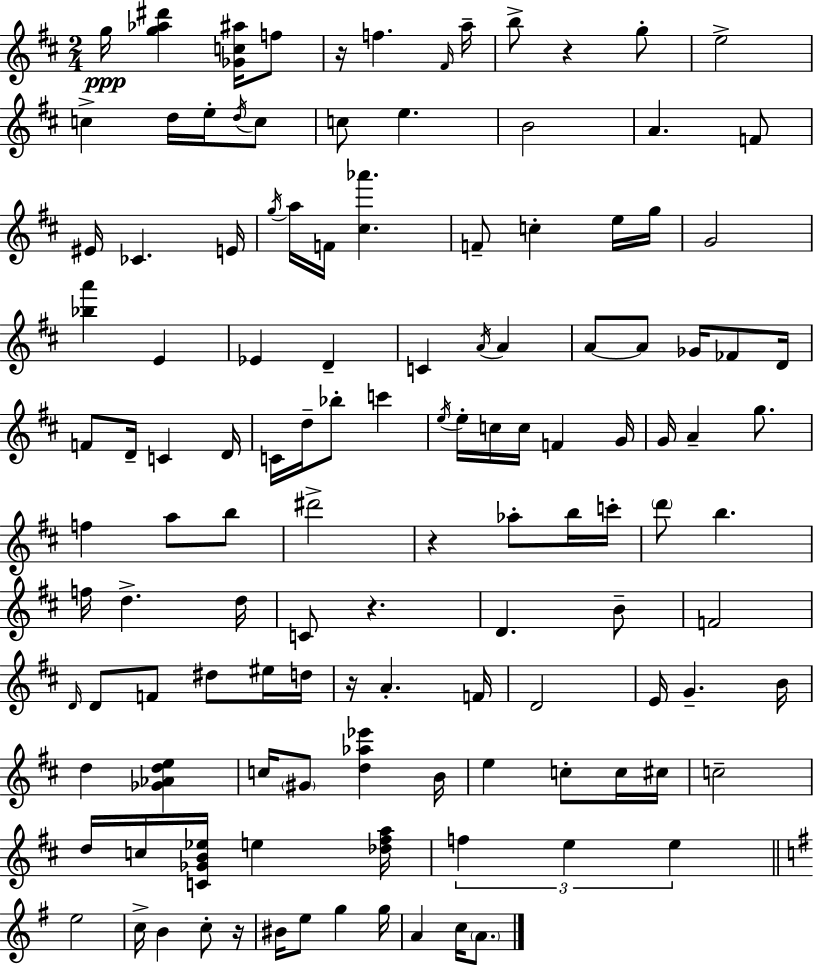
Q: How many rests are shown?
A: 6